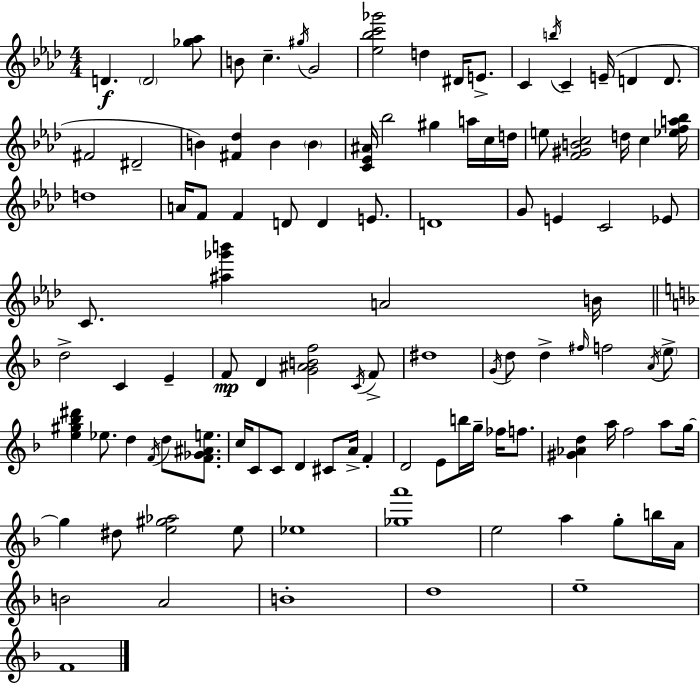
{
  \clef treble
  \numericTimeSignature
  \time 4/4
  \key aes \major
  d'4.\f \parenthesize d'2 <ges'' aes''>8 | b'8 c''4.-- \acciaccatura { gis''16 } g'2 | <ees'' bes'' c''' ges'''>2 d''4 dis'16 e'8.-> | c'4 \acciaccatura { b''16 } c'4-- e'16--( d'4 d'8. | \break fis'2 dis'2-- | b'4) <fis' des''>4 b'4 \parenthesize b'4 | <c' ees' ais'>16 bes''2 gis''4 a''16 c''16 d''16 | e''8 <f' gis' b' c''>2 d''16 c''4 <ees'' f'' a'' bes''>16 | \break d''1 | a'16 f'8 f'4 d'8 d'4 e'8. | d'1 | g'8 e'4 c'2 ees'8 | \break c'8. <ais'' ges''' b'''>4 a'2 b'16 | \bar "||" \break \key f \major d''2-> c'4 e'4-- | f'8\mp d'4 <g' ais' b' f''>2 \acciaccatura { c'16 } f'8-> | dis''1 | \acciaccatura { g'16 } d''8 d''4-> \grace { fis''16 } f''2 \acciaccatura { a'16 } \parenthesize e''8-> | \break <e'' gis'' bes'' dis'''>4 ees''8. d''4 \acciaccatura { f'16 } d''8 <f' ges' ais' e''>8. | c''16 c'8 c'8 d'4 cis'8 a'16-> f'4-. | d'2 e'8 b''16 g''16-- fes''16 f''8. | <gis' aes' d''>4 a''16 f''2 a''8 g''16~ | \break g''4 dis''8 <e'' gis'' aes''>2 e''8 | ees''1 | <ges'' a'''>1 | e''2 a''4 g''8-. b''16 a'16 | \break b'2 a'2 | b'1-. | d''1 | e''1-- | \break f'1 | \bar "|."
}